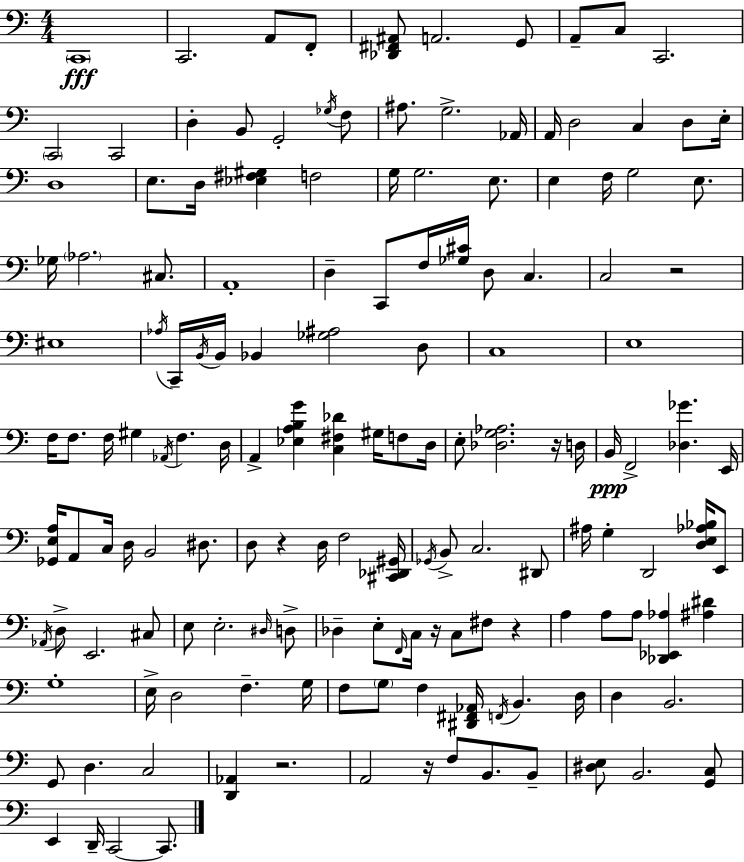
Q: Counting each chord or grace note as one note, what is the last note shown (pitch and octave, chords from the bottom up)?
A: C2